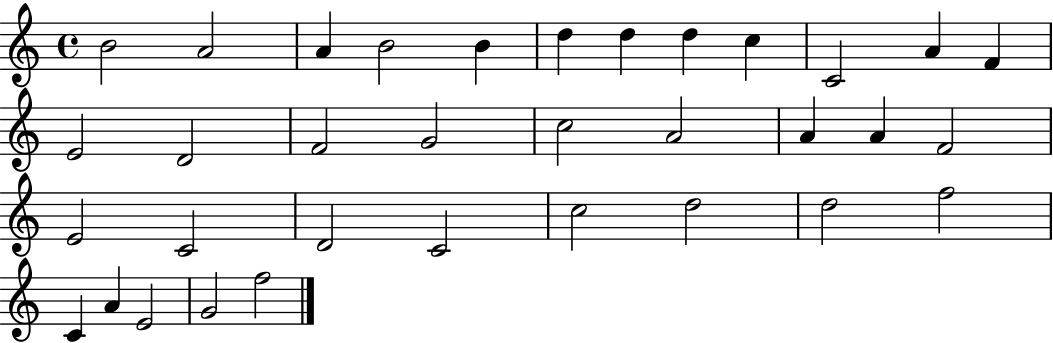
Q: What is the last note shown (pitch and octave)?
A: F5